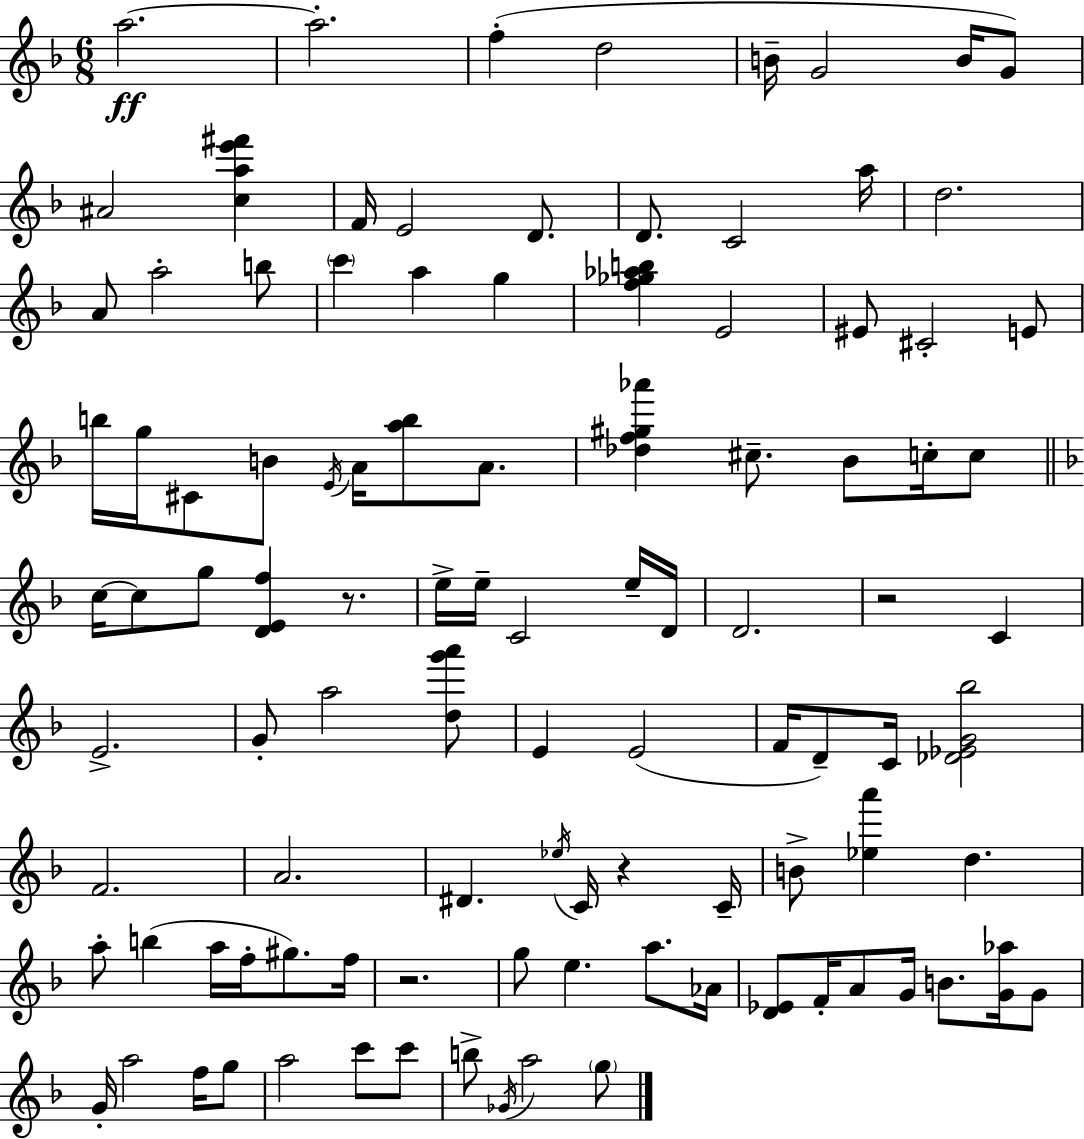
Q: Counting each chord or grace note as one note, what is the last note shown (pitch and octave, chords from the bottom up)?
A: G5